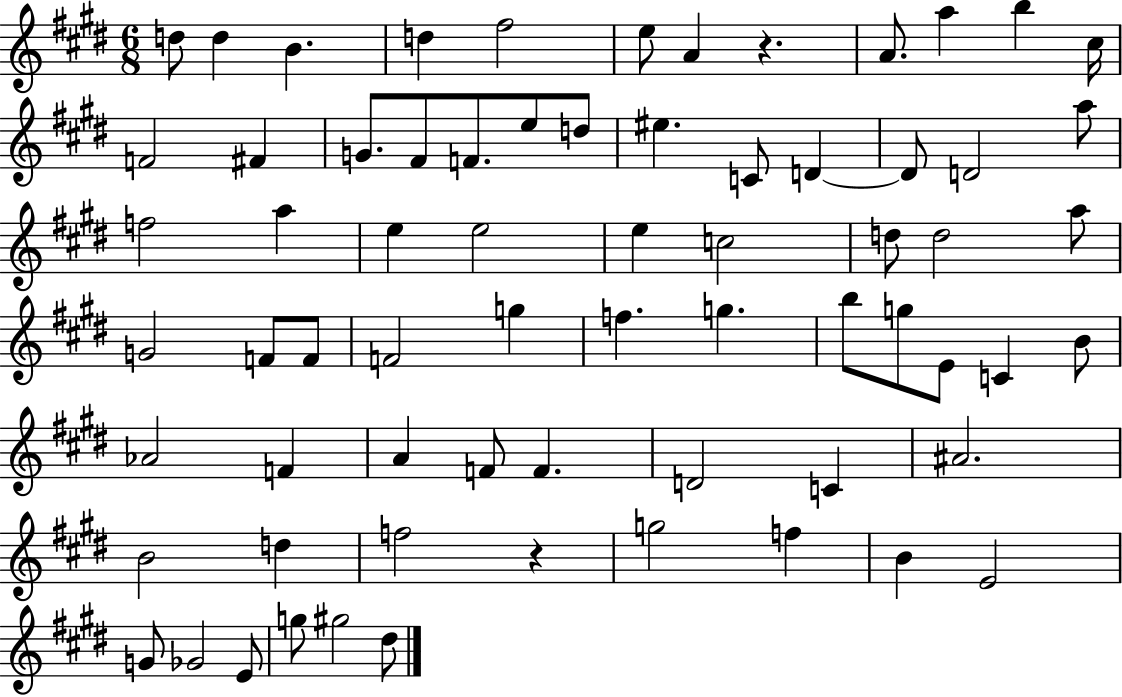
D5/e D5/q B4/q. D5/q F#5/h E5/e A4/q R/q. A4/e. A5/q B5/q C#5/s F4/h F#4/q G4/e. F#4/e F4/e. E5/e D5/e E#5/q. C4/e D4/q D4/e D4/h A5/e F5/h A5/q E5/q E5/h E5/q C5/h D5/e D5/h A5/e G4/h F4/e F4/e F4/h G5/q F5/q. G5/q. B5/e G5/e E4/e C4/q B4/e Ab4/h F4/q A4/q F4/e F4/q. D4/h C4/q A#4/h. B4/h D5/q F5/h R/q G5/h F5/q B4/q E4/h G4/e Gb4/h E4/e G5/e G#5/h D#5/e